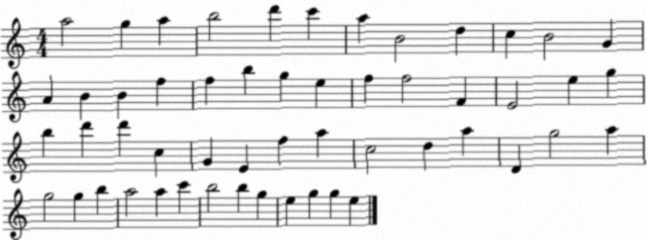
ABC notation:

X:1
T:
M:4/4
L:1/8
K:C
a4 g2 a2 | b4 d'2 c'2 | a2 B4 d2 | c2 B4 G2 |
A2 B2 B2 f2 | f2 b2 g2 e2 | f2 f4 F2 | E4 e2 g2 |
b2 d'2 d'2 c2 | G2 E2 f2 a2 | c4 d2 a2 | D2 g4 a2 |
g4 g2 b2 | a4 a2 c'2 | b4 b2 g2 | e2 g2 g2 e2 |]